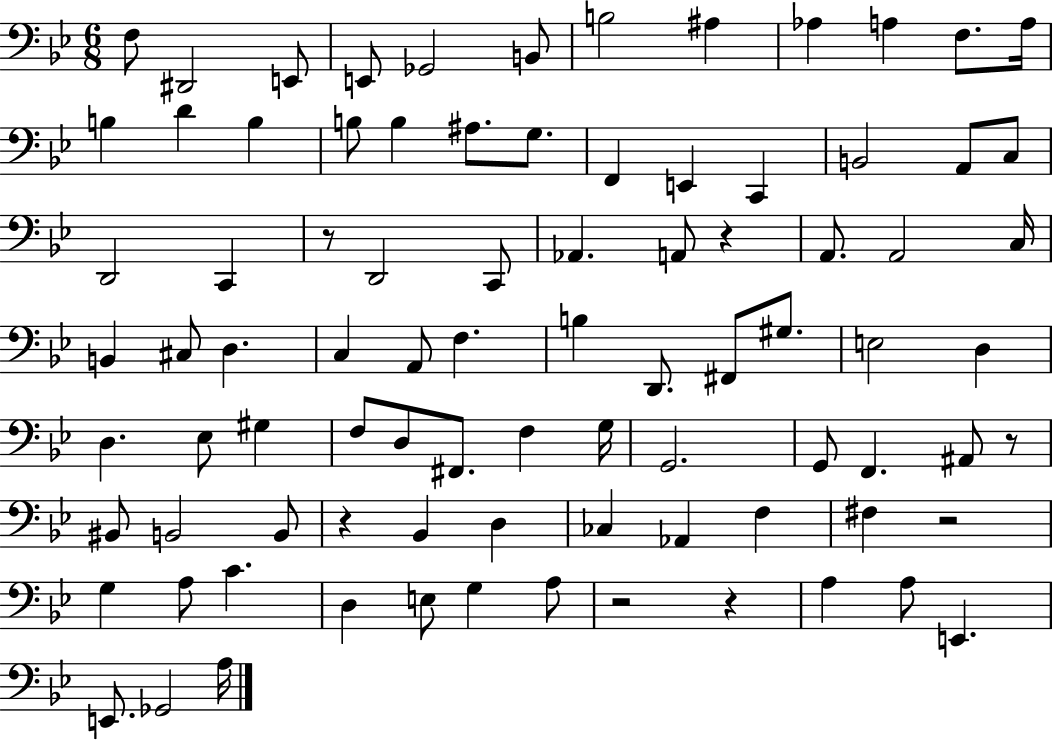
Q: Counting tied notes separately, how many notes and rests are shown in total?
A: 87